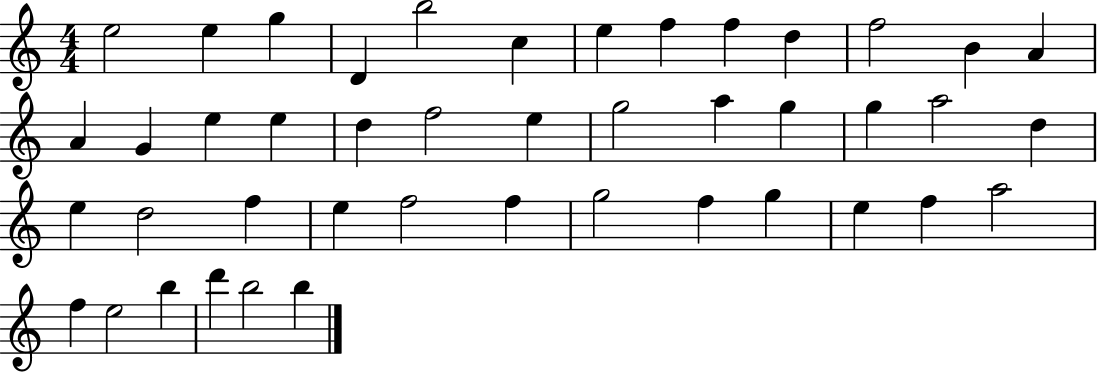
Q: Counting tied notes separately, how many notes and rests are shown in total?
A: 44